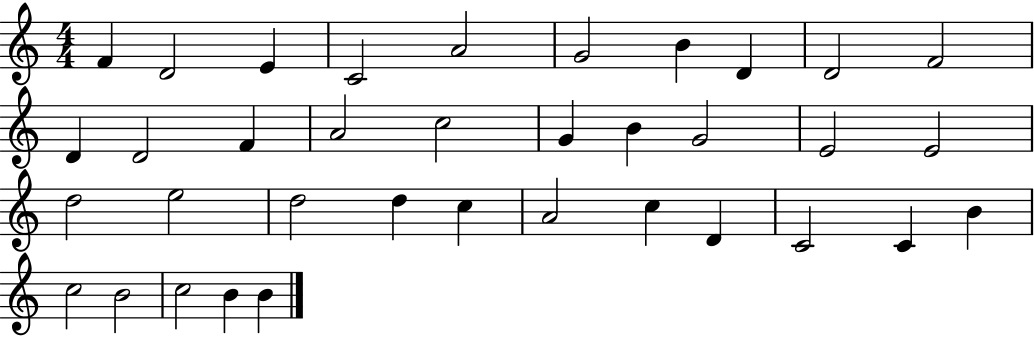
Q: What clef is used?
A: treble